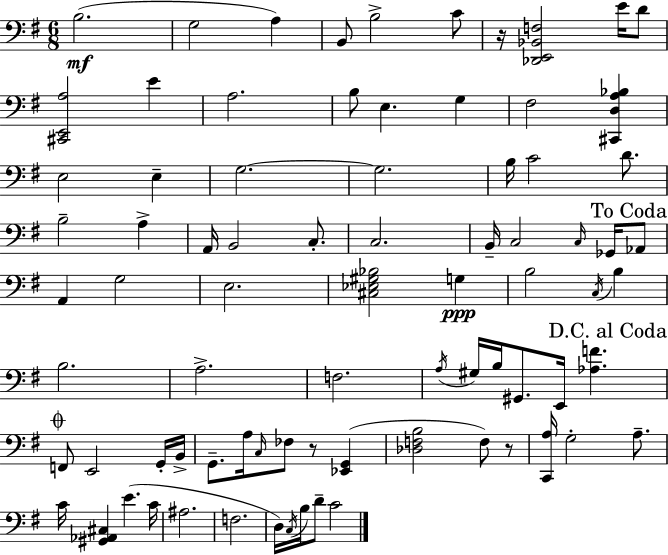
X:1
T:
M:6/8
L:1/8
K:Em clef=bass
(!mf!B,6 | G,4 A,2) | B,, !accent!B,4 C | z/2 [_D,,E,,_B,,=F,]4 E/2 =D |
[^C,,E,,A,]4 E2 | A,6 | B, E,3 G,2 | F,4 [^C,,D,A,_B,]2 |
E,4 !tenuto!E,2 | G,6- | G,6 | B,/2 C4 D3/2 |
!tenuto!B,4 !accent!A,2 | A,,/2 B,,4 .C,3/2 | C,6 | !tenuto!B,,/2 C,4 {C,/2} _G,,/2 _A,, "^To Coda"|
A,,2 G,4 | E,6 | [^C,_E,^G,_B,]4 !ppp!=G,2 | B,4 {/C,/2} B,2 |
B,6 | !accent!A,6 | =F,6 | {/A,/2} ^G,/2 B,/2 ^G,,3/2 E,,/2 [_A,=F]3 "^D.C. al Coda"|
!coda!=F,, E,,4 .G,,/2 !accent!B,,/2 | !tenuto!G,,3/2 A,/2 {C,/2} _F, z ([_E,,G,,]2 | [_D,=F,B,]4 =F,) z | [C,,A,]/2 .G,4 !tenuto!A,3/2 |
C/2 [^G,,_A,,^C,]2 (E3 =C/2 | ^A,6 | =F,6 | D,/2) {/C,/2} B,/2 !tenuto!D C4 |]